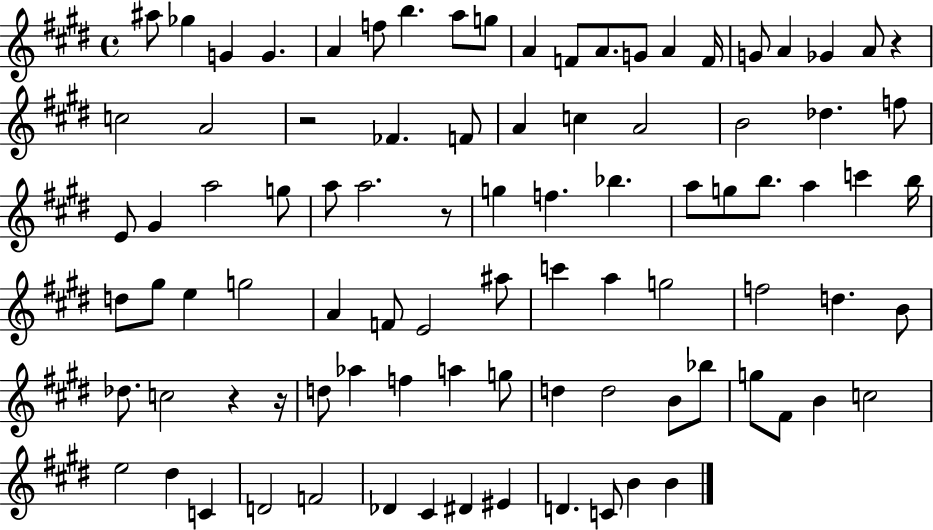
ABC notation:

X:1
T:
M:C
L:1/8
K:E
^a _g2 =G2 =G3 | A2 =f b3 a =g | A2 =F A3/2 =G A2 =F/2 | =G A2 _G2 A z2 |
=c4 A4 | z4 _F3 =F | A2 =c2 A4 | B4 _d3 =f |
E G2 a4 =g | a a6 z | =g2 =f3 _b3 | a =g b3/2 a2 =c'2 b/2 |
=d g e2 =g4 | A2 =F E4 ^a | =c'2 a2 =g4 | =f4 =d3 B |
_d3/2 =c4 z2 z/2 | =d _a2 =f2 =a2 =g | =d2 =d4 B _b | =g F B2 =c4 |
e4 d2 =C2 | =D4 =F4 | _D2 C2 ^D2 ^E2 | =D3 =C B2 B2 |]